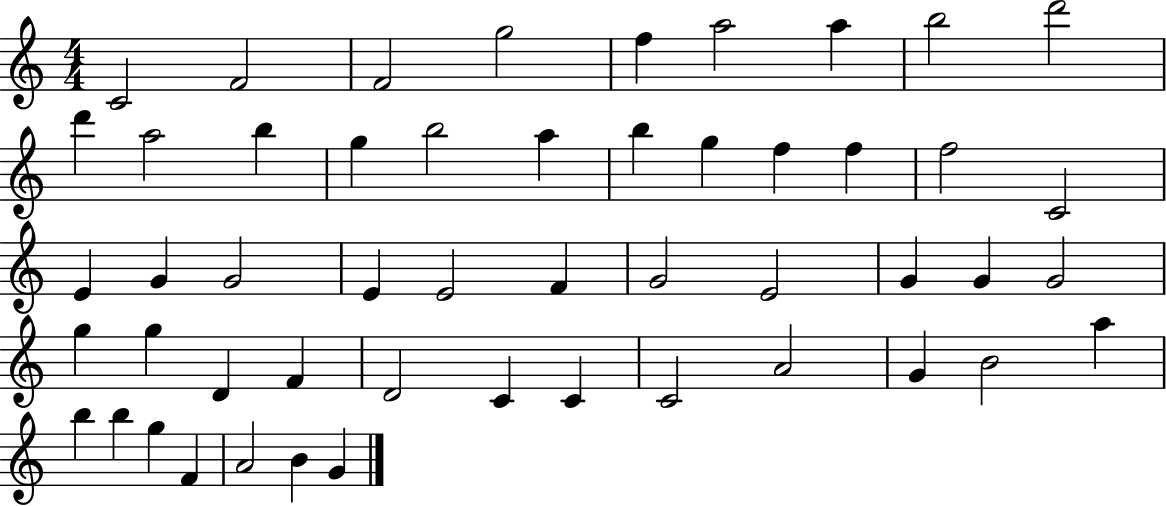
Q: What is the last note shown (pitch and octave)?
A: G4